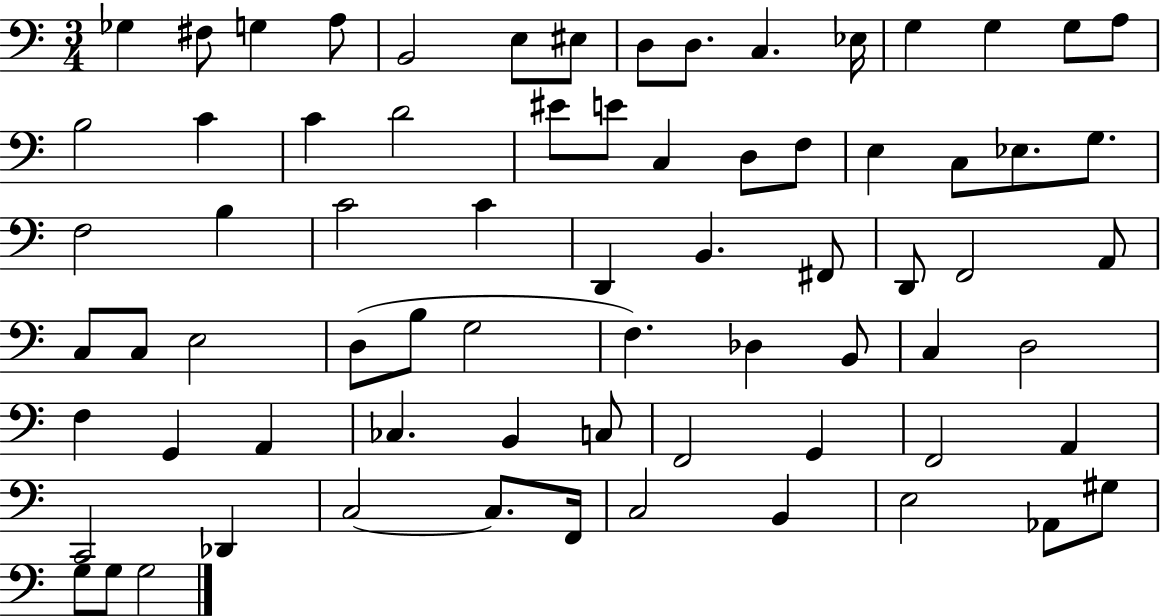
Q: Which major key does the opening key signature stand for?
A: C major